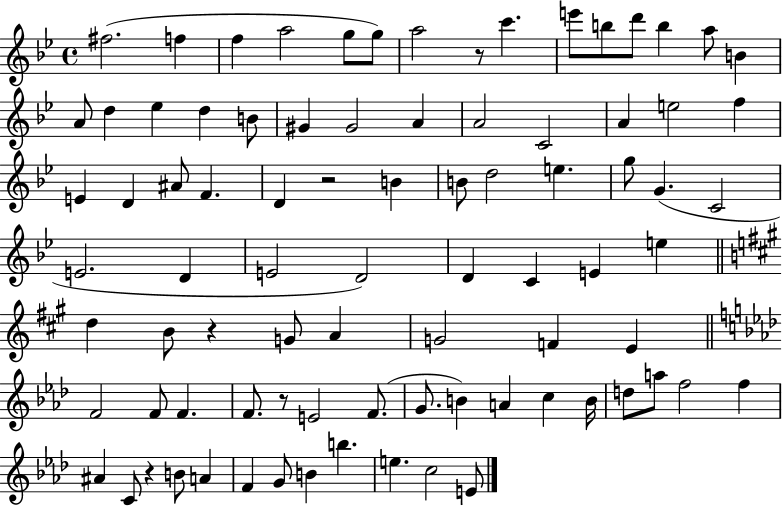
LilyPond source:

{
  \clef treble
  \time 4/4
  \defaultTimeSignature
  \key bes \major
  fis''2.( f''4 | f''4 a''2 g''8 g''8) | a''2 r8 c'''4. | e'''8 b''8 d'''8 b''4 a''8 b'4 | \break a'8 d''4 ees''4 d''4 b'8 | gis'4 gis'2 a'4 | a'2 c'2 | a'4 e''2 f''4 | \break e'4 d'4 ais'8 f'4. | d'4 r2 b'4 | b'8 d''2 e''4. | g''8 g'4.( c'2 | \break e'2. d'4 | e'2 d'2) | d'4 c'4 e'4 e''4 | \bar "||" \break \key a \major d''4 b'8 r4 g'8 a'4 | g'2 f'4 e'4 | \bar "||" \break \key aes \major f'2 f'8 f'4. | f'8. r8 e'2 f'8.( | g'8. b'4) a'4 c''4 b'16 | d''8 a''8 f''2 f''4 | \break ais'4 c'8 r4 b'8 a'4 | f'4 g'8 b'4 b''4. | e''4. c''2 e'8 | \bar "|."
}